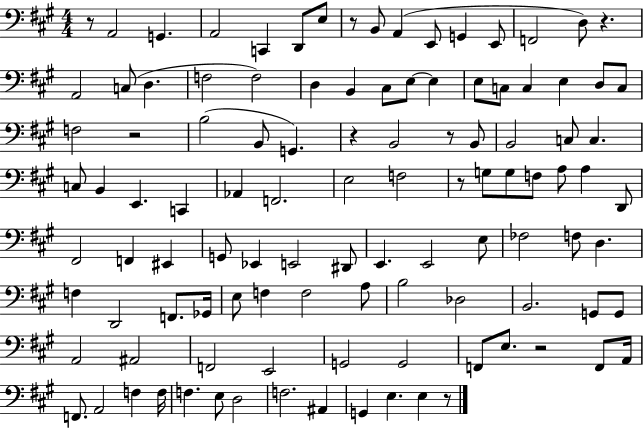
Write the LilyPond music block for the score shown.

{
  \clef bass
  \numericTimeSignature
  \time 4/4
  \key a \major
  r8 a,2 g,4. | a,2 c,4 d,8 e8 | r8 b,8 a,4( e,8 g,4 e,8 | f,2 d8) r4. | \break a,2 c8( d4. | f2 f2) | d4 b,4 cis8 e8~ e4 | e8 c8 c4 e4 d8 c8 | \break f2 r2 | b2( b,8 g,4.) | r4 b,2 r8 b,8 | b,2 c8 c4. | \break c8 b,4 e,4. c,4 | aes,4 f,2. | e2 f2 | r8 g8 g8 f8 a8 a4 d,8 | \break fis,2 f,4 eis,4 | g,8 ees,4 e,2 dis,8 | e,4. e,2 e8 | fes2 f8 d4. | \break f4 d,2 f,8. ges,16 | e8 f4 f2 a8 | b2 des2 | b,2. g,8 g,8 | \break a,2 ais,2 | f,2 e,2 | g,2 g,2 | f,8 e8. r2 f,8 a,16 | \break f,8. a,2 f4 f16 | f4. e8 d2 | f2. ais,4 | g,4 e4. e4 r8 | \break \bar "|."
}